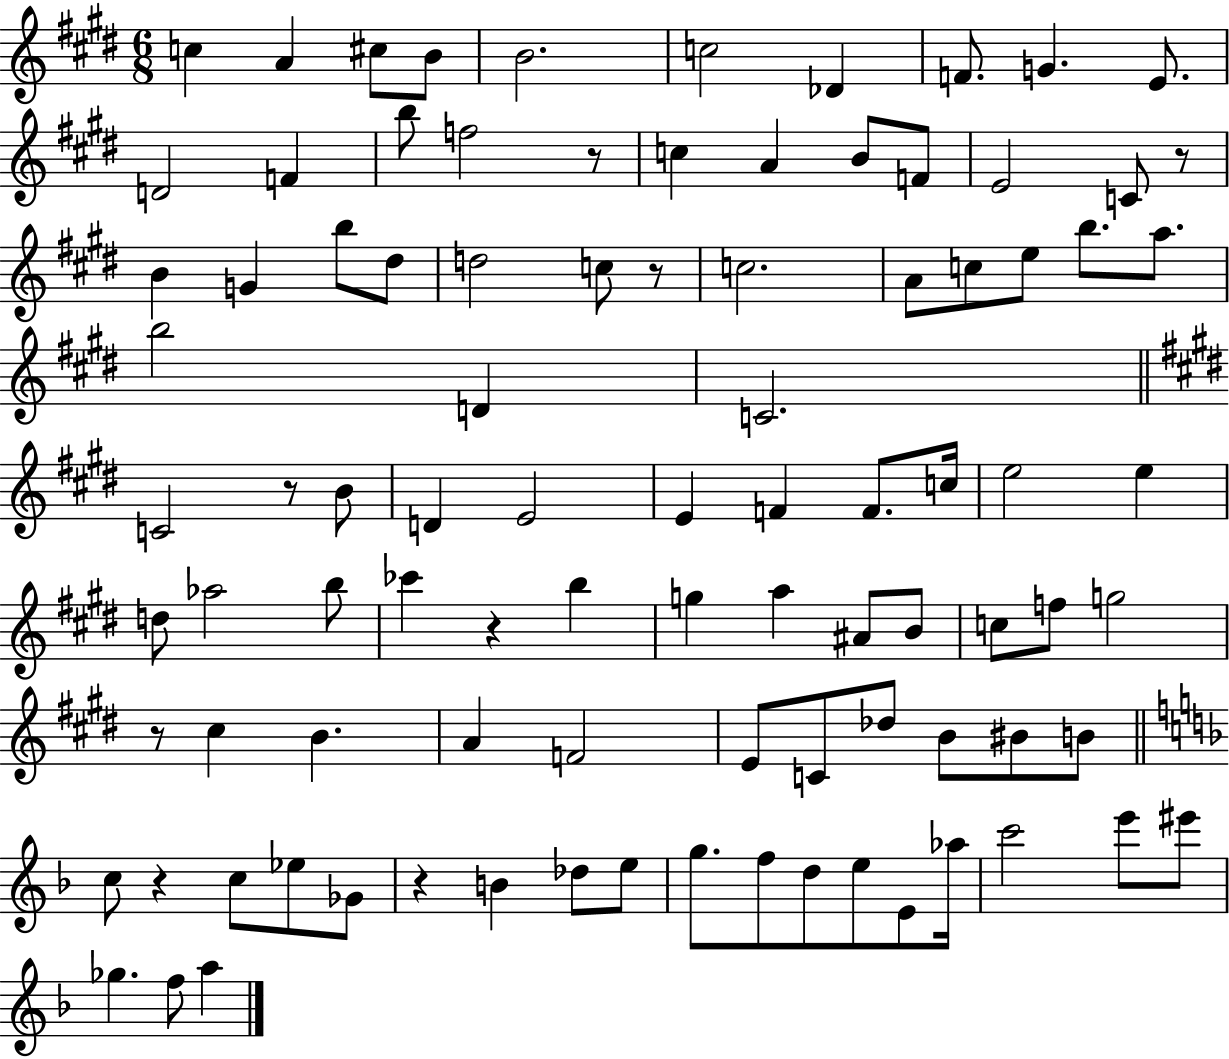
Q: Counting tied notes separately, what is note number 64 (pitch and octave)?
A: Db5